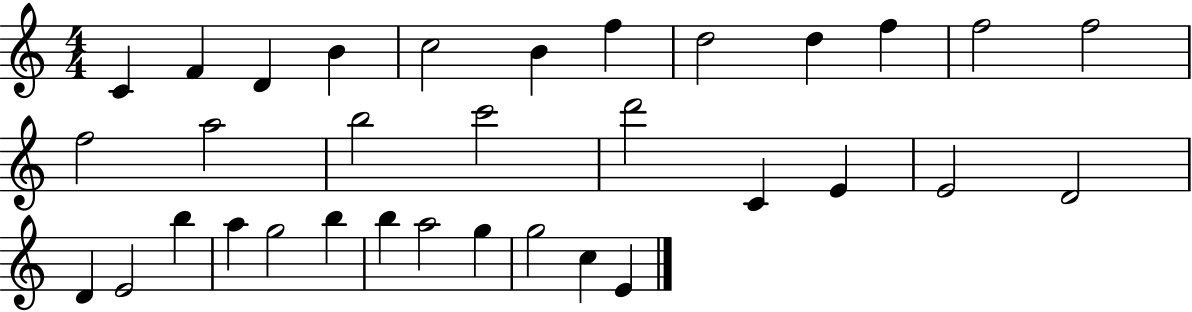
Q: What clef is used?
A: treble